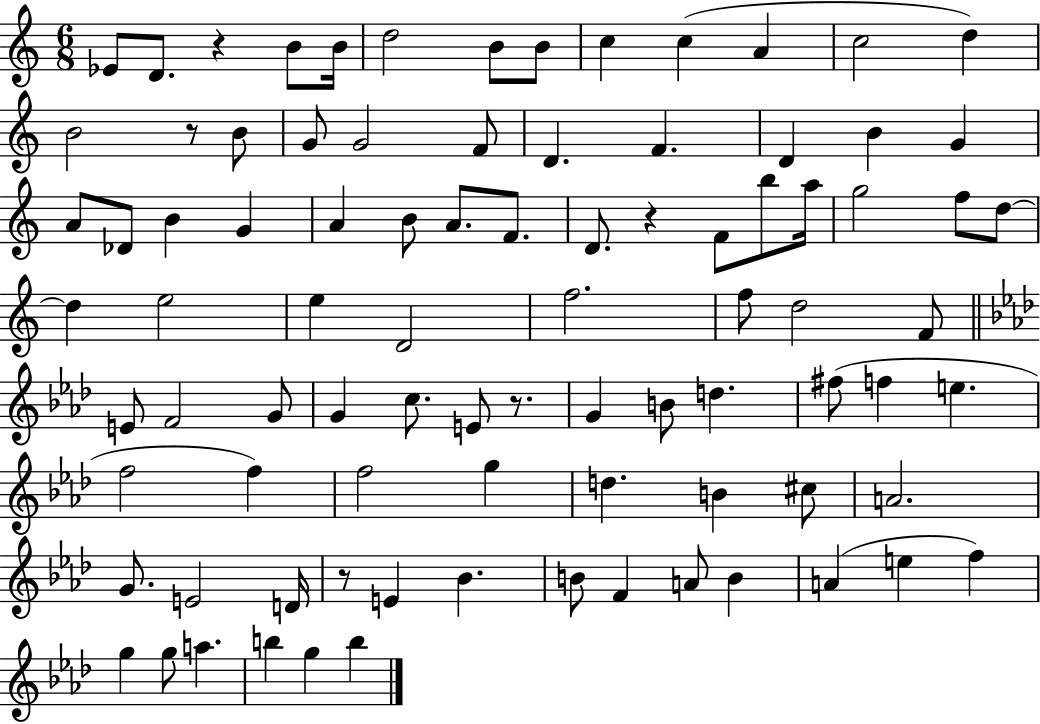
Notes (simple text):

Eb4/e D4/e. R/q B4/e B4/s D5/h B4/e B4/e C5/q C5/q A4/q C5/h D5/q B4/h R/e B4/e G4/e G4/h F4/e D4/q. F4/q. D4/q B4/q G4/q A4/e Db4/e B4/q G4/q A4/q B4/e A4/e. F4/e. D4/e. R/q F4/e B5/e A5/s G5/h F5/e D5/e D5/q E5/h E5/q D4/h F5/h. F5/e D5/h F4/e E4/e F4/h G4/e G4/q C5/e. E4/e R/e. G4/q B4/e D5/q. F#5/e F5/q E5/q. F5/h F5/q F5/h G5/q D5/q. B4/q C#5/e A4/h. G4/e. E4/h D4/s R/e E4/q Bb4/q. B4/e F4/q A4/e B4/q A4/q E5/q F5/q G5/q G5/e A5/q. B5/q G5/q B5/q